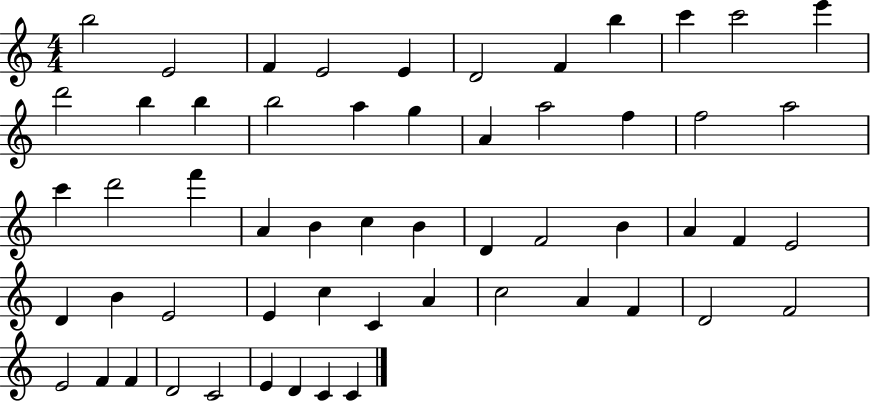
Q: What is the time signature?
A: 4/4